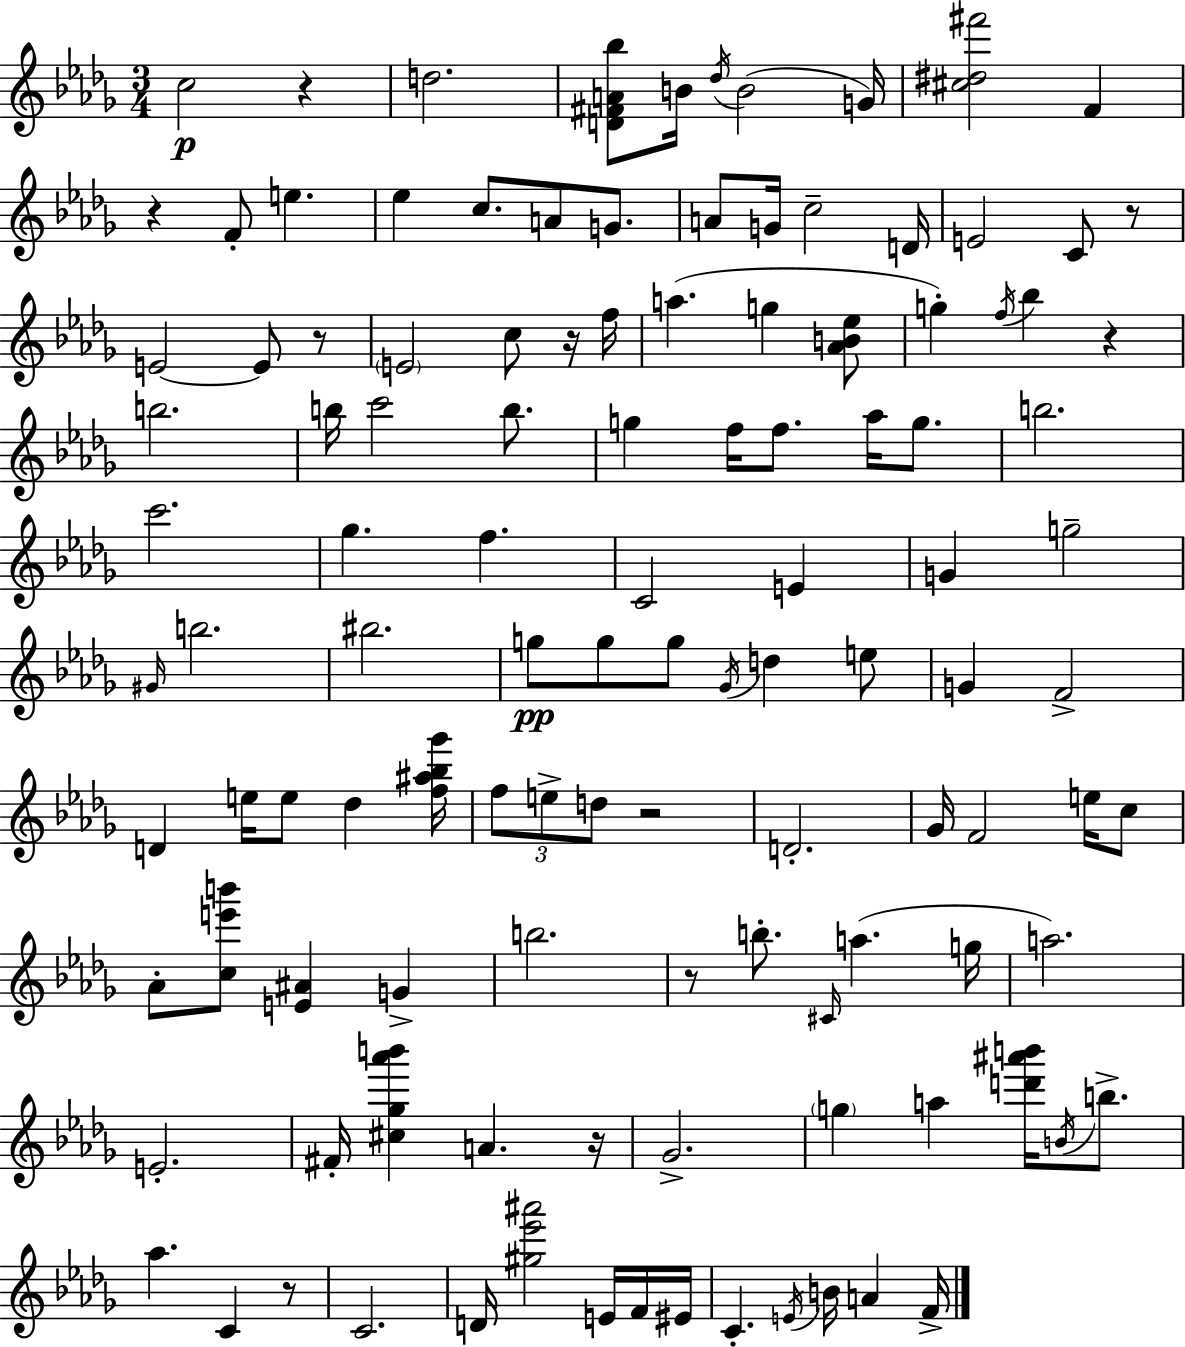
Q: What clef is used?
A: treble